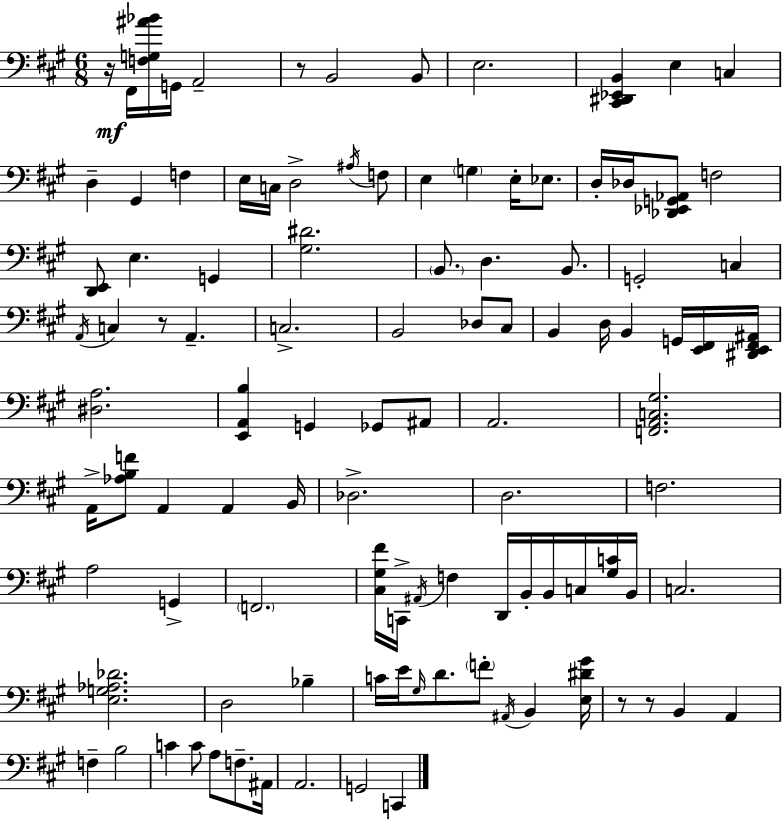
X:1
T:
M:6/8
L:1/8
K:A clef=bass
!mf!z/2 F,,/2 [=F,=G,^A_B]/2 =G,,/2 !tenuto!=A,,4 | z B,,4 B,, | E,6 | [C,,^D,,_E,,B,,]2 =E,2 =C,2 |
!tenuto!D,2 G,,2 =F,2 | E,/2 =C,/2 !accent!D,4 {/^A,/2} =F, | E,2 =G,2 .E,/2 _E,3/2 | .D,/2 _D,/2 [_D,,_E,,=G,,_A,,] =F,4 |
[D,,E,,] E,3 =G,,2 | [G,^D]6 | B,,3/2 D,3 B,,3/2 | .=G,,4 =C,2 |
{/A,,/2} =C,2 z !tenuto!A,,3 | !accent!=C,6 | B,,4 _D, C, | B,,2 D,/2 B,,2 =G,,/2 [E,,F,,]/2 [^D,,E,,F,,^A,,]/2 |
[^D,A,]6 | [E,,A,,B,]2 =G,,2 _G,, ^A,, | A,,6 | [=F,,A,,=C,G,]6 |
!accent!A,,/2 [_A,B,=F] =A,,2 =A,,2 B,,/2 | !accent!_D,6 | D,6 | =F,6 |
A,4 !accent!=G,,2 | =F,,6 | [C,G,F]/2 !accent!=C,,/2 {/^A,,/2} =F,2 D,,/2 .B,,/2 B,,/2 =C,/2 [G,=C]/2 B,,/2 | =C,6 |
[E,=G,_A,_D]6 | D,4 !tenuto!_B,2 | =C/2 E/2 {G,/2} D3/2 .=F {/^A,,/2} B,,2 [E,^DG]/2 | z z B,,2 A,,2 |
!tenuto!=F,2 B,4 | =C2 =C A, !tenuto!=F,3/2 ^A,,/2 | A,,6 | =G,,4 =C,,2 |]